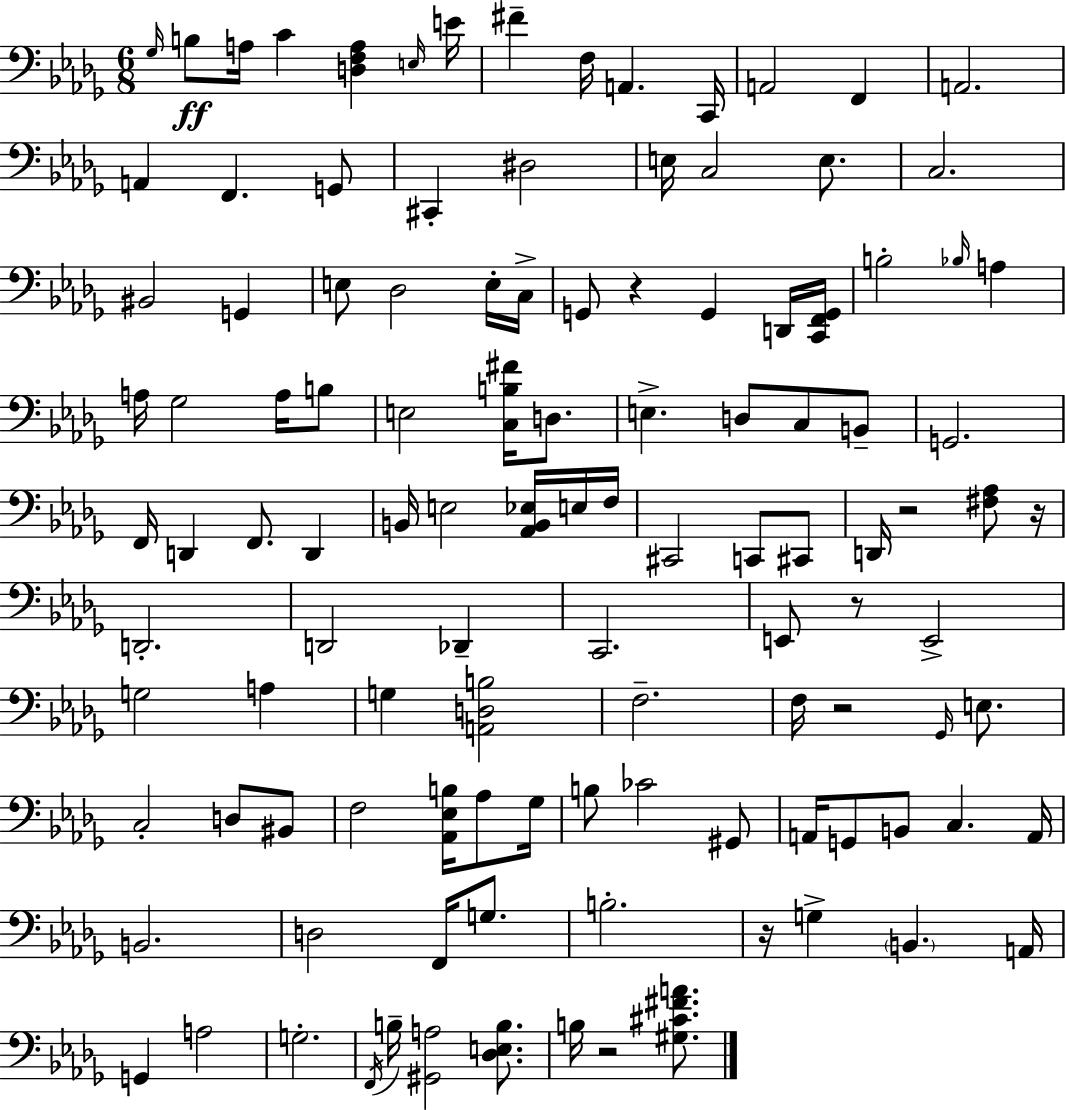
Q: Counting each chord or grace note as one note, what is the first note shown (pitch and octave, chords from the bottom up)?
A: Gb3